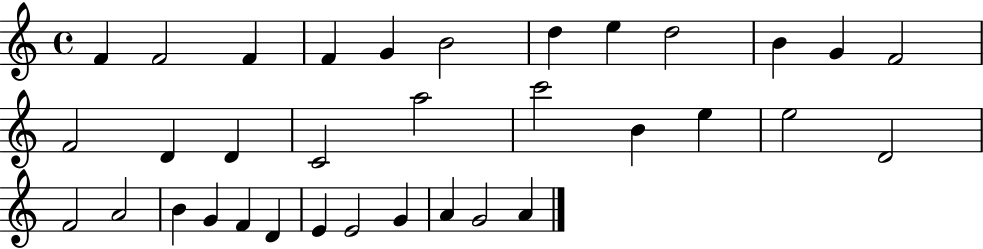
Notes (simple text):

F4/q F4/h F4/q F4/q G4/q B4/h D5/q E5/q D5/h B4/q G4/q F4/h F4/h D4/q D4/q C4/h A5/h C6/h B4/q E5/q E5/h D4/h F4/h A4/h B4/q G4/q F4/q D4/q E4/q E4/h G4/q A4/q G4/h A4/q